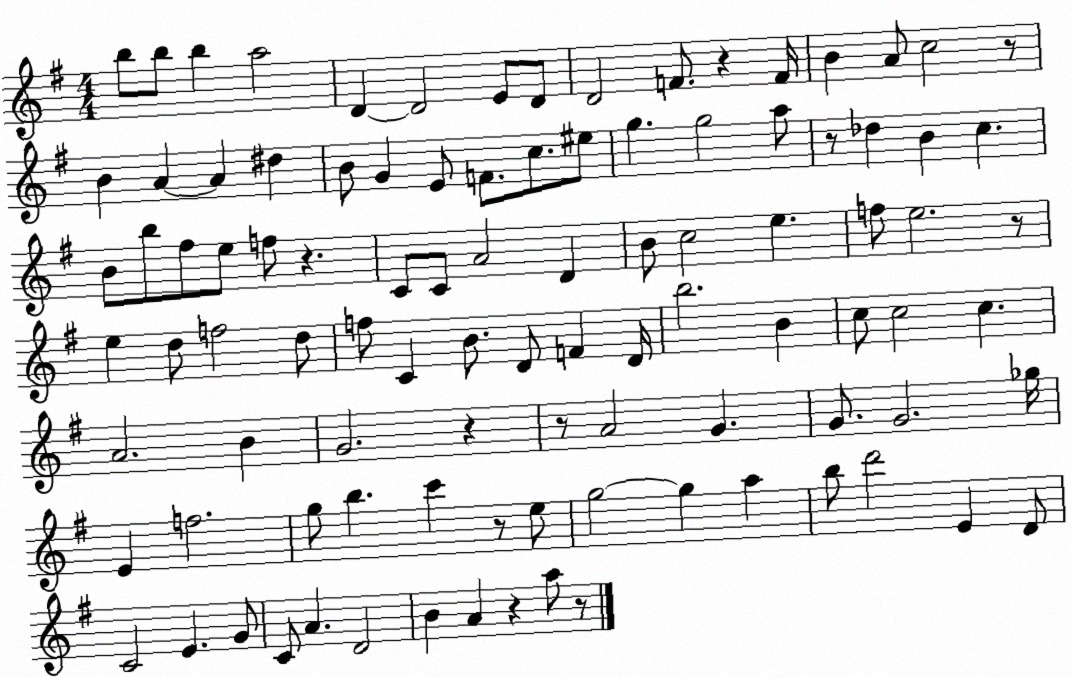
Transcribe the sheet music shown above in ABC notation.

X:1
T:
M:4/4
L:1/8
K:G
b b b2 a4 | D2- D4 E D | D4 =F3/2 z2 =F/2 | B2 A c4 z |
B2 A2- A2 ^d2 | B G2 E =F3/2 c3/2 ^e | g3 g4 a | z _d2 B2 c3 |
B b f e =f z3 | C C A4 D2 | B c4 e3 | =f e6 z |
e2 d =f4 d | =f C2 B3/2 D =F2 D/2 | b6 B2 | c c4 c3 |
A6 B2 | G6 z2 | z A4 G3 | G3/2 G6 _g/2 |
E2 =f6 | g b3 c'2 z e | g4- g2 a2 | b d'4 E2 D |
C4 E3 G | C A3 D4 | B2 A2 z2 a z |]